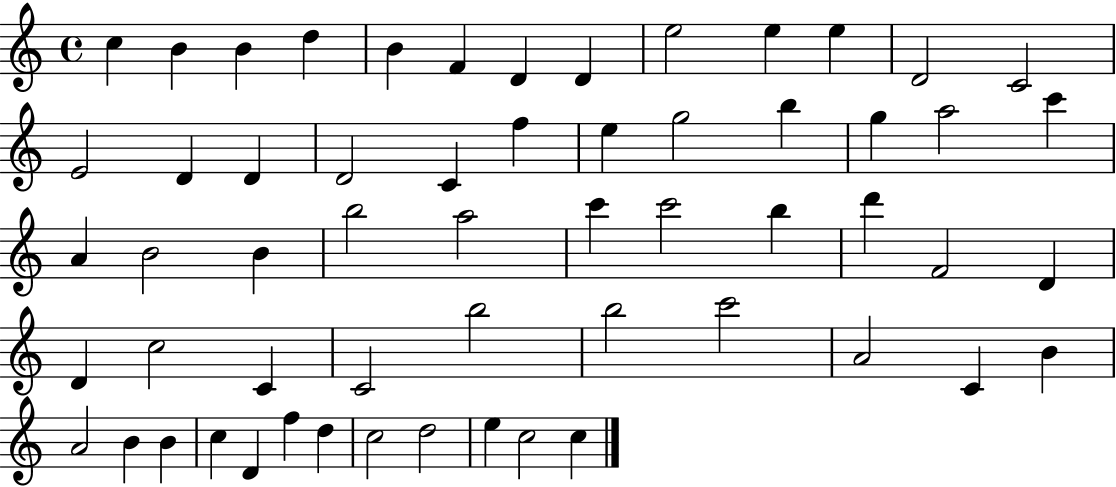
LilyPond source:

{
  \clef treble
  \time 4/4
  \defaultTimeSignature
  \key c \major
  c''4 b'4 b'4 d''4 | b'4 f'4 d'4 d'4 | e''2 e''4 e''4 | d'2 c'2 | \break e'2 d'4 d'4 | d'2 c'4 f''4 | e''4 g''2 b''4 | g''4 a''2 c'''4 | \break a'4 b'2 b'4 | b''2 a''2 | c'''4 c'''2 b''4 | d'''4 f'2 d'4 | \break d'4 c''2 c'4 | c'2 b''2 | b''2 c'''2 | a'2 c'4 b'4 | \break a'2 b'4 b'4 | c''4 d'4 f''4 d''4 | c''2 d''2 | e''4 c''2 c''4 | \break \bar "|."
}